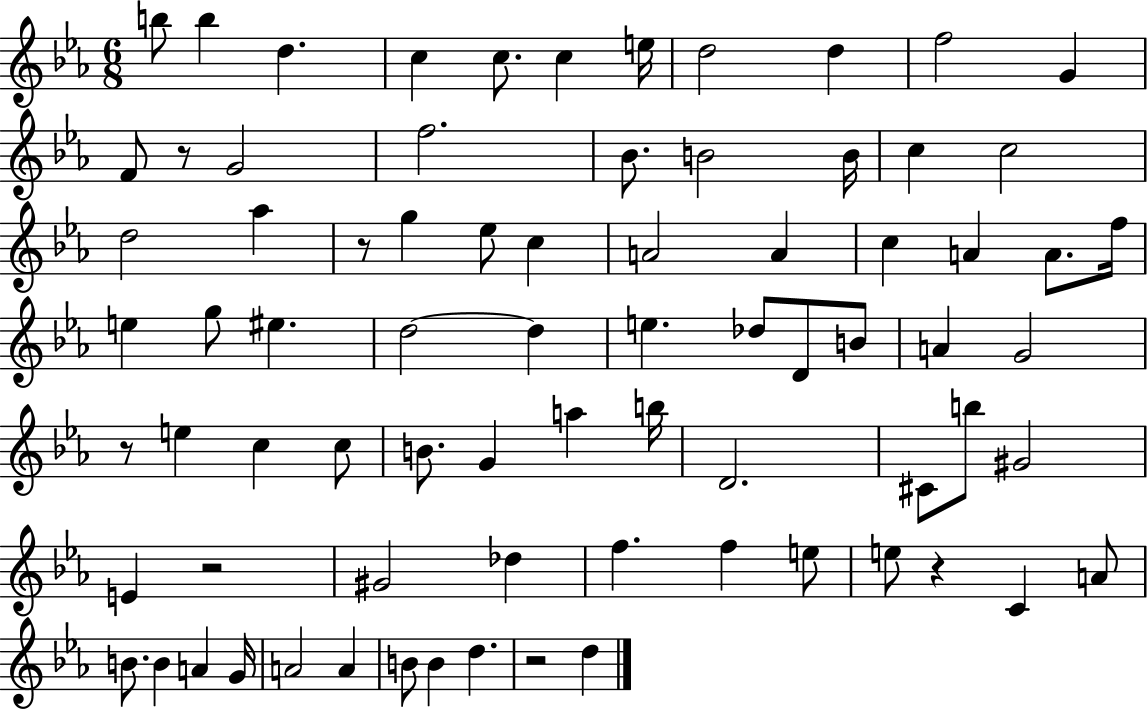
B5/e B5/q D5/q. C5/q C5/e. C5/q E5/s D5/h D5/q F5/h G4/q F4/e R/e G4/h F5/h. Bb4/e. B4/h B4/s C5/q C5/h D5/h Ab5/q R/e G5/q Eb5/e C5/q A4/h A4/q C5/q A4/q A4/e. F5/s E5/q G5/e E#5/q. D5/h D5/q E5/q. Db5/e D4/e B4/e A4/q G4/h R/e E5/q C5/q C5/e B4/e. G4/q A5/q B5/s D4/h. C#4/e B5/e G#4/h E4/q R/h G#4/h Db5/q F5/q. F5/q E5/e E5/e R/q C4/q A4/e B4/e. B4/q A4/q G4/s A4/h A4/q B4/e B4/q D5/q. R/h D5/q